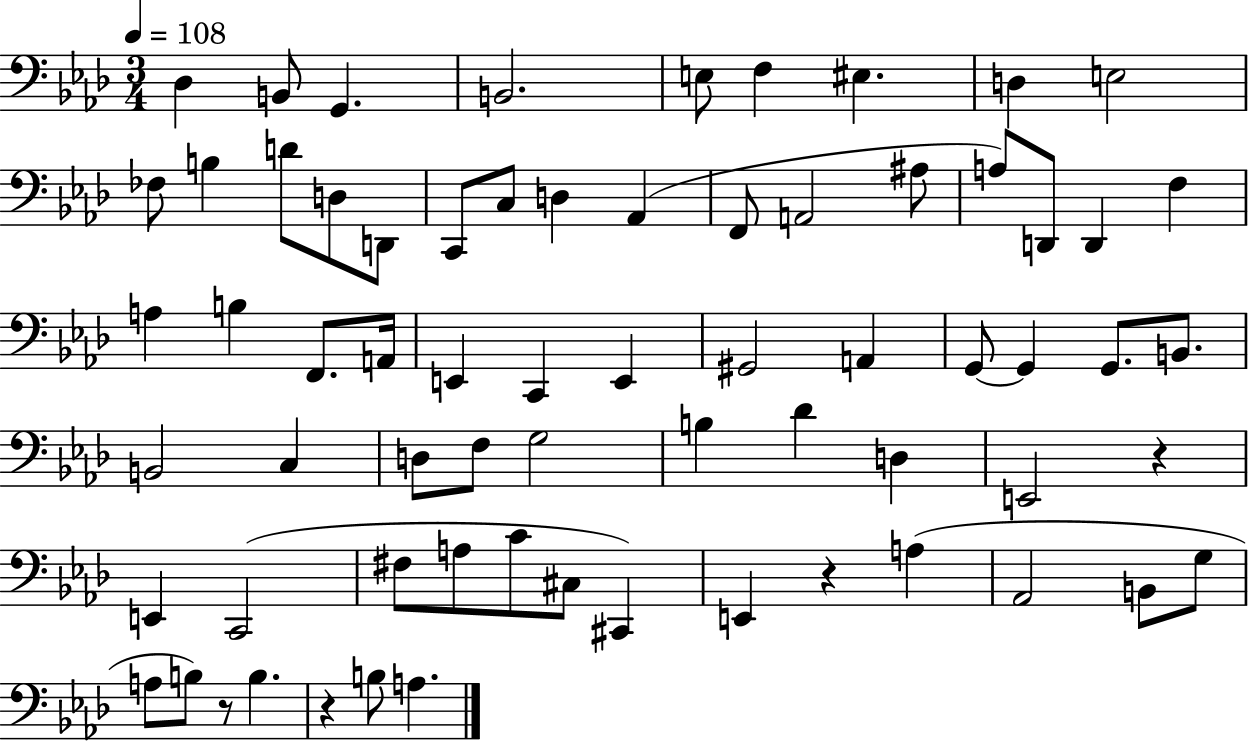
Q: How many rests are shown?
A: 4